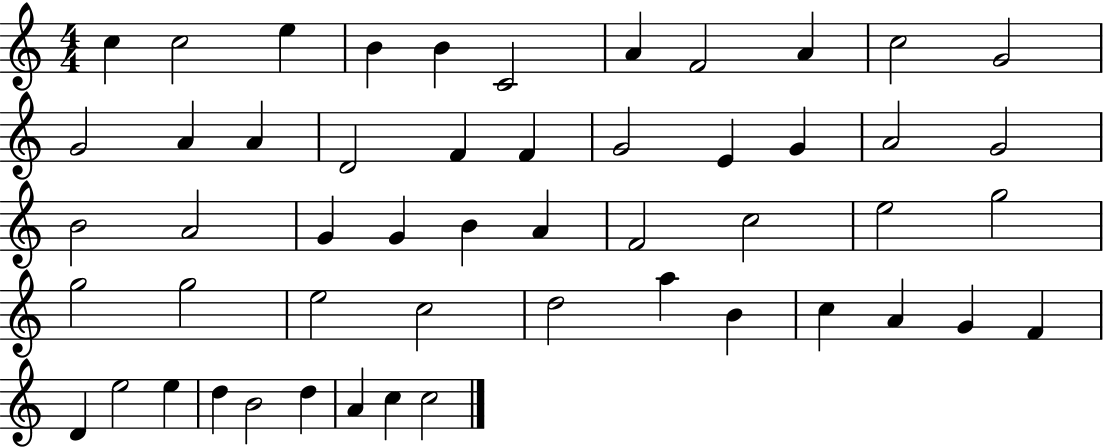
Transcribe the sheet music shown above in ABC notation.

X:1
T:
M:4/4
L:1/8
K:C
c2 c4 e2 | B2 B2 C4 | A2 F4 A2 | c4 G4 |
G4 A2 A2 | D4 F2 F2 | G4 E2 G2 | A4 G4 |
B4 A4 | G2 G2 B2 A2 | F4 c4 | e4 g4 |
g4 g4 | e4 c4 | d4 a2 B2 | c2 A2 G2 F2 |
D2 e4 e2 | d2 B4 d2 | A2 c2 c4 |]